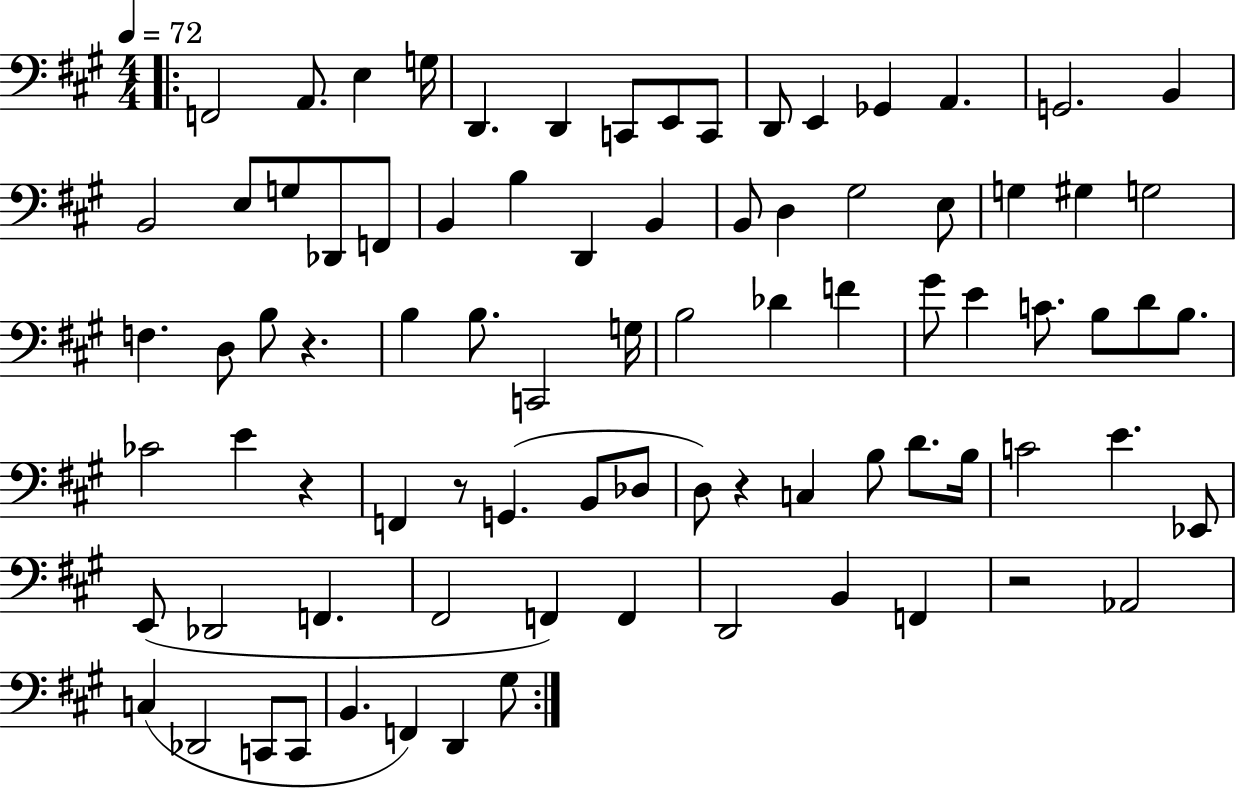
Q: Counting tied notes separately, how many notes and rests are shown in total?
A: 84